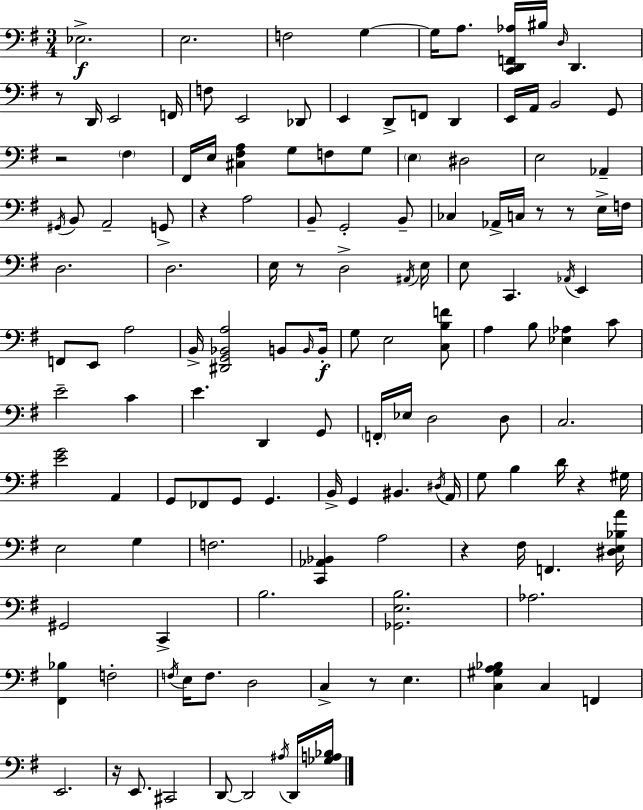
{
  \clef bass
  \numericTimeSignature
  \time 3/4
  \key e \minor
  ees2.->\f | e2. | f2 g4~ | g16 a8. <c, d, f, aes>16 bis16 \grace { d16 } d,4. | \break r8 d,16 e,2 f,16 | f8 e,2 des,8 | e,4 d,8-> f,8 d,4 | e,16 a,16 b,2 g,8 | \break r2 \parenthesize fis4 | fis,16 e16 <cis fis a>4 g8 f8 g8 | \parenthesize e4 dis2 | e2 aes,4-- | \break \acciaccatura { gis,16 } b,8 a,2-- g,8-> | r4 a2 | b,8-- g,2-. b,8-- | ces4 aes,16-> c16 r8 r8 e16-> f16 | \break d2. | d2. | e16 r8 d2-> \acciaccatura { ais,16 } e16 | e8 c,4. \acciaccatura { aes,16 } e,4 | \break f,8 e,8 a2 | b,16-> <dis, g, bes, a>2 b,8 \grace { b,16 }\f b,16-. | g8 e2 <c b f'>8 | a4 b8 <ees aes>4 c'8 | \break e'2-- c'4 | e'4. d,4 g,8 | \parenthesize f,16-. ees16 d2 d8 | c2. | \break <e' g'>2 a,4 | g,8 fes,8 g,8 g,4. | b,16-> g,4 bis,4. \acciaccatura { dis16 } a,16 | g8 b4 d'16 r4 gis16 | \break e2 g4 | f2. | <c, aes, bes,>4 a2 | r4 fis16 f,4. <dis e bes a'>16 | \break gis,2 c,4-> | b2. | <ges, e b>2. | aes2. | \break <fis, bes>4 f2-. | \acciaccatura { f16 } e16 f8. d2 | c4-> r8 e4. | <c gis a bes>4 c4 f,4 | \break e,2. | r16 e,8. cis,2 | d,8~ d,2 \acciaccatura { ais16 } d,16 <ges a bes>16 | \bar "|."
}